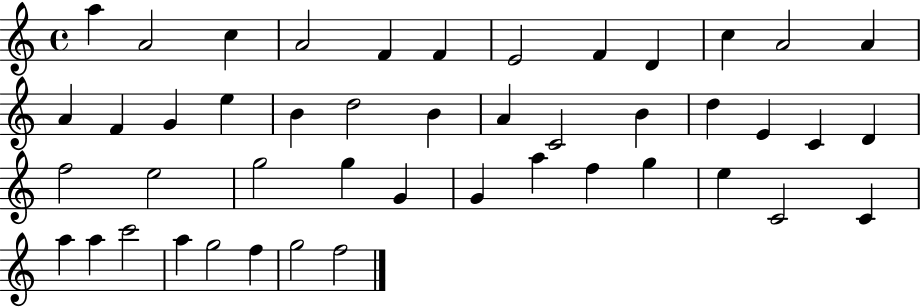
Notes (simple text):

A5/q A4/h C5/q A4/h F4/q F4/q E4/h F4/q D4/q C5/q A4/h A4/q A4/q F4/q G4/q E5/q B4/q D5/h B4/q A4/q C4/h B4/q D5/q E4/q C4/q D4/q F5/h E5/h G5/h G5/q G4/q G4/q A5/q F5/q G5/q E5/q C4/h C4/q A5/q A5/q C6/h A5/q G5/h F5/q G5/h F5/h